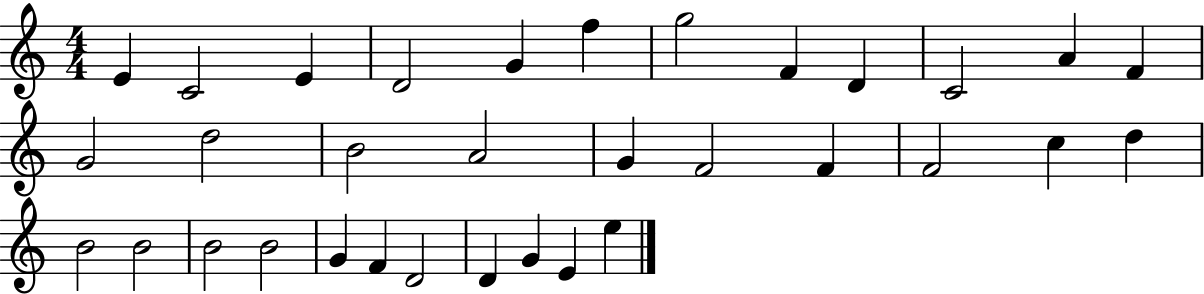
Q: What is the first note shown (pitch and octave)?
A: E4